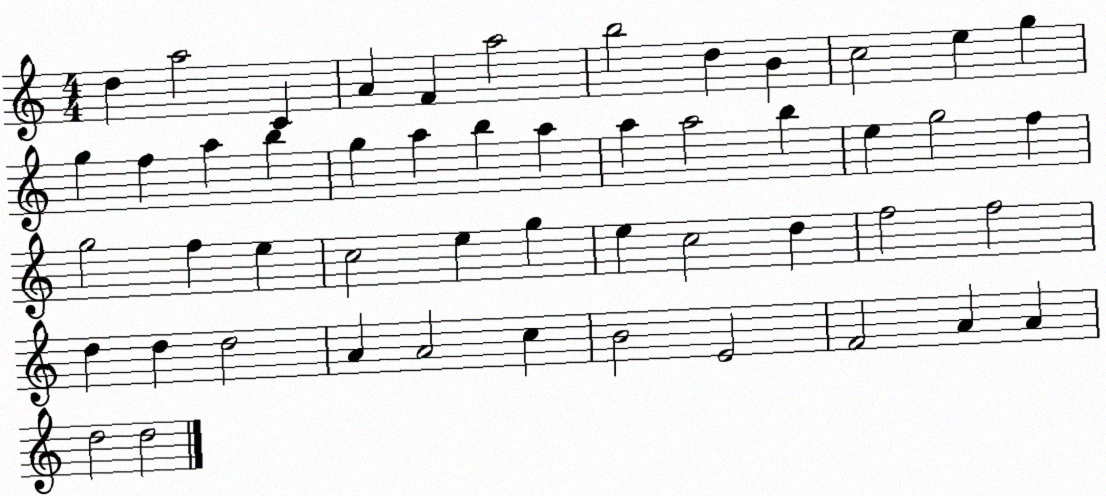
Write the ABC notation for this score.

X:1
T:
M:4/4
L:1/8
K:C
d2 a4 C2 | A2 F2 a4 | b4 d2 B2 | c4 e2 g2 |
g2 f2 a2 b2 | g2 a2 b2 a2 | a2 a4 b2 | e2 g4 f2 |
g4 f2 e2 | c4 e2 g2 | e2 c4 d2 | f4 f4 |
d2 d2 d4 | A2 A4 c2 | B4 E4 | F4 A2 A2 |
d4 d4 |]